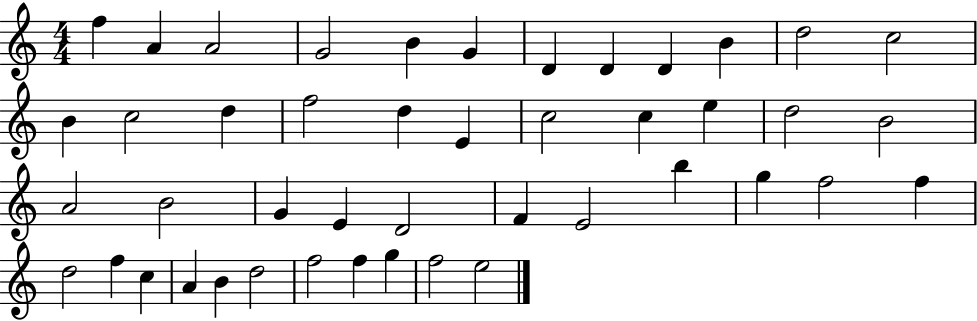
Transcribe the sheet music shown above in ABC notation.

X:1
T:
M:4/4
L:1/8
K:C
f2 A2 A4 | G4 B2 G2 | D2 D2 D2 B2 | d4 c4 |
B2 c4 d2 | f4 d2 E2 | c4 c2 e2 | d4 B4 |
A4 B4 | G2 E2 D4 | F2 E4 b2 | g2 f4 f2 |
d4 f2 c2 | A2 B2 d4 | f4 f2 g2 | f4 e4 |]